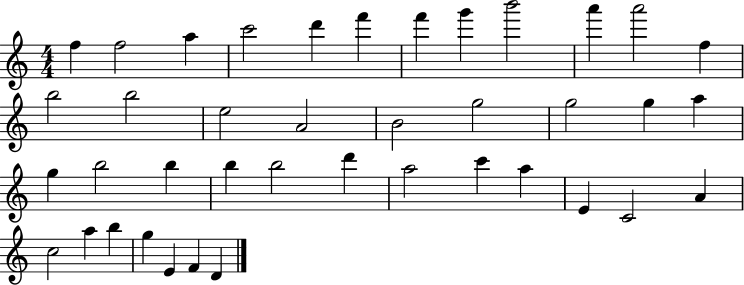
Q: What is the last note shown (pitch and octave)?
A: D4